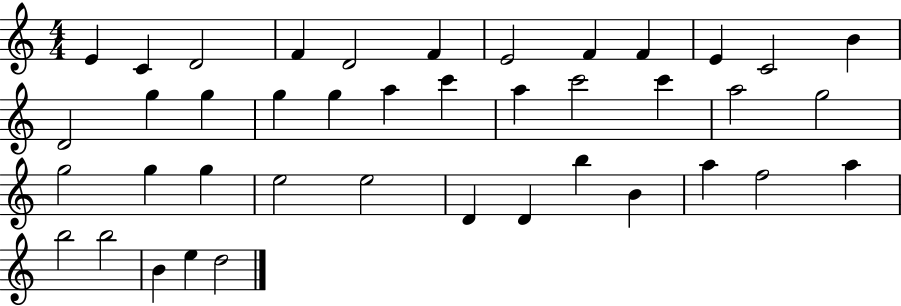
{
  \clef treble
  \numericTimeSignature
  \time 4/4
  \key c \major
  e'4 c'4 d'2 | f'4 d'2 f'4 | e'2 f'4 f'4 | e'4 c'2 b'4 | \break d'2 g''4 g''4 | g''4 g''4 a''4 c'''4 | a''4 c'''2 c'''4 | a''2 g''2 | \break g''2 g''4 g''4 | e''2 e''2 | d'4 d'4 b''4 b'4 | a''4 f''2 a''4 | \break b''2 b''2 | b'4 e''4 d''2 | \bar "|."
}